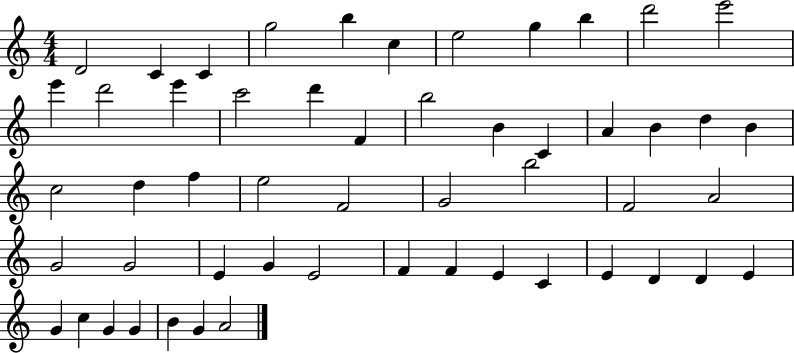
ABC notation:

X:1
T:
M:4/4
L:1/8
K:C
D4 C2 C2 | g4 b2 c2 | e4 g2 b2 | d'4 e'4 |
e'2 d'4 e'2 | c'4 d'2 F2 | b4 B2 C2 | A2 B2 d2 B2 |
c4 d2 f2 | e4 F4 | G4 b4 | F4 A4 |
G4 G4 | E2 G2 E4 | F2 F2 E2 C2 | E2 D2 D2 E2 |
G2 c2 G2 G2 | B2 G2 A4 |]